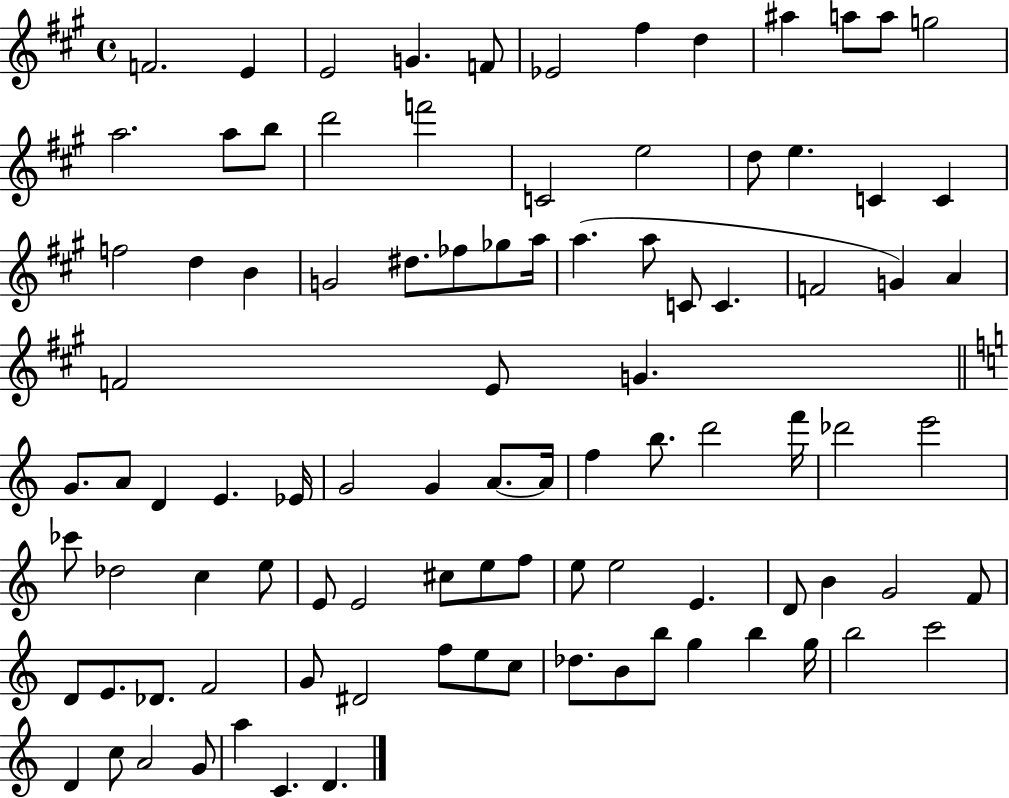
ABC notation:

X:1
T:
M:C
L:1/8
K:A
=F6 E2 | E4 =G3 =F | _E4 f2 d2 | ^a2 =a =a =g4 |
a6 a b | d'4 =f'4 | =C4 e4 | d e3 =C2 =C2 |
=f4 d2 B2 | =G4 ^d3/2 _f _g a/2 | (a3 a =C =C3 | =F4 =G2) A2 |
=F4 E =G3 ||
K:Am
G3/2 A D2 E3 _E/2 | G4 G2 A3/2- A/2 | f2 b3/2 d'4 f'/2 | _d'4 e'4 |
_c' _d4 =c2 e | E E4 ^c e f | e e4 E3 | D B2 G4 F |
D E3/2 _D3/2 F4 | G ^D4 f e c | _d3/2 B b g2 b2 g/2 | b4 c'4 |
D2 c A4 G | a2 C3 D3 |]